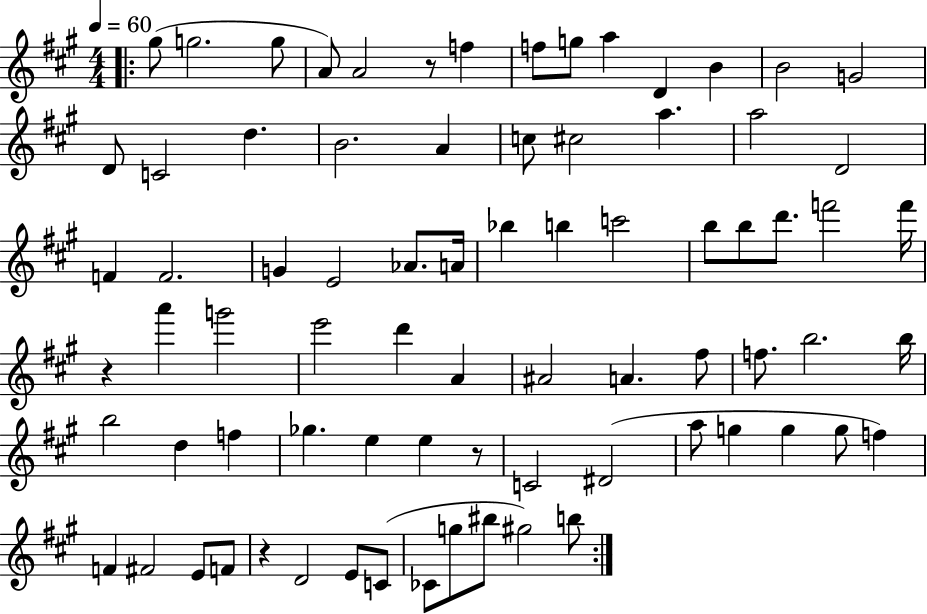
{
  \clef treble
  \numericTimeSignature
  \time 4/4
  \key a \major
  \tempo 4 = 60
  \repeat volta 2 { \bar ".|:" gis''8( g''2. g''8 | a'8) a'2 r8 f''4 | f''8 g''8 a''4 d'4 b'4 | b'2 g'2 | \break d'8 c'2 d''4. | b'2. a'4 | c''8 cis''2 a''4. | a''2 d'2 | \break f'4 f'2. | g'4 e'2 aes'8. a'16 | bes''4 b''4 c'''2 | b''8 b''8 d'''8. f'''2 f'''16 | \break r4 a'''4 g'''2 | e'''2 d'''4 a'4 | ais'2 a'4. fis''8 | f''8. b''2. b''16 | \break b''2 d''4 f''4 | ges''4. e''4 e''4 r8 | c'2 dis'2( | a''8 g''4 g''4 g''8 f''4) | \break f'4 fis'2 e'8 f'8 | r4 d'2 e'8 c'8( | ces'8 g''8 bis''8 gis''2) b''8 | }
}